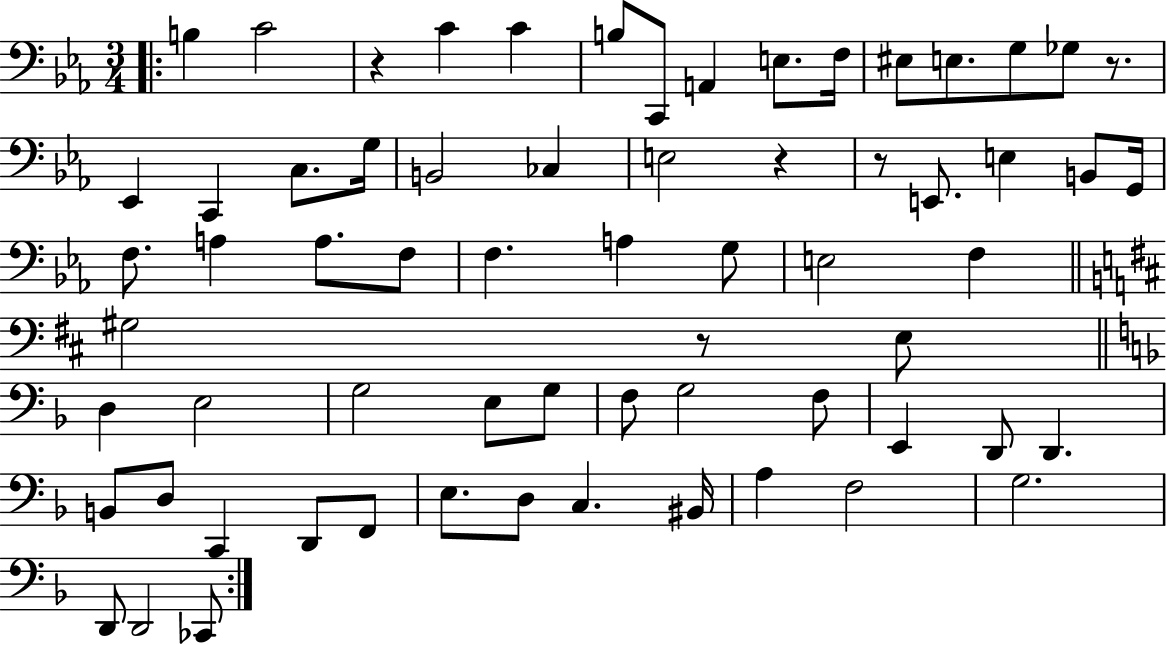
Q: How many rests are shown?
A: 5